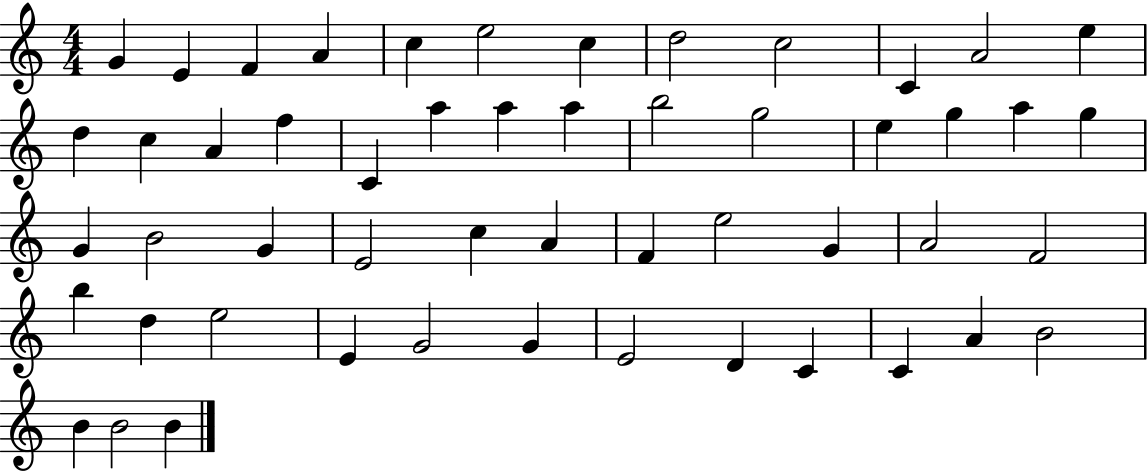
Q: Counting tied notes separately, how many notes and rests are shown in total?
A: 52